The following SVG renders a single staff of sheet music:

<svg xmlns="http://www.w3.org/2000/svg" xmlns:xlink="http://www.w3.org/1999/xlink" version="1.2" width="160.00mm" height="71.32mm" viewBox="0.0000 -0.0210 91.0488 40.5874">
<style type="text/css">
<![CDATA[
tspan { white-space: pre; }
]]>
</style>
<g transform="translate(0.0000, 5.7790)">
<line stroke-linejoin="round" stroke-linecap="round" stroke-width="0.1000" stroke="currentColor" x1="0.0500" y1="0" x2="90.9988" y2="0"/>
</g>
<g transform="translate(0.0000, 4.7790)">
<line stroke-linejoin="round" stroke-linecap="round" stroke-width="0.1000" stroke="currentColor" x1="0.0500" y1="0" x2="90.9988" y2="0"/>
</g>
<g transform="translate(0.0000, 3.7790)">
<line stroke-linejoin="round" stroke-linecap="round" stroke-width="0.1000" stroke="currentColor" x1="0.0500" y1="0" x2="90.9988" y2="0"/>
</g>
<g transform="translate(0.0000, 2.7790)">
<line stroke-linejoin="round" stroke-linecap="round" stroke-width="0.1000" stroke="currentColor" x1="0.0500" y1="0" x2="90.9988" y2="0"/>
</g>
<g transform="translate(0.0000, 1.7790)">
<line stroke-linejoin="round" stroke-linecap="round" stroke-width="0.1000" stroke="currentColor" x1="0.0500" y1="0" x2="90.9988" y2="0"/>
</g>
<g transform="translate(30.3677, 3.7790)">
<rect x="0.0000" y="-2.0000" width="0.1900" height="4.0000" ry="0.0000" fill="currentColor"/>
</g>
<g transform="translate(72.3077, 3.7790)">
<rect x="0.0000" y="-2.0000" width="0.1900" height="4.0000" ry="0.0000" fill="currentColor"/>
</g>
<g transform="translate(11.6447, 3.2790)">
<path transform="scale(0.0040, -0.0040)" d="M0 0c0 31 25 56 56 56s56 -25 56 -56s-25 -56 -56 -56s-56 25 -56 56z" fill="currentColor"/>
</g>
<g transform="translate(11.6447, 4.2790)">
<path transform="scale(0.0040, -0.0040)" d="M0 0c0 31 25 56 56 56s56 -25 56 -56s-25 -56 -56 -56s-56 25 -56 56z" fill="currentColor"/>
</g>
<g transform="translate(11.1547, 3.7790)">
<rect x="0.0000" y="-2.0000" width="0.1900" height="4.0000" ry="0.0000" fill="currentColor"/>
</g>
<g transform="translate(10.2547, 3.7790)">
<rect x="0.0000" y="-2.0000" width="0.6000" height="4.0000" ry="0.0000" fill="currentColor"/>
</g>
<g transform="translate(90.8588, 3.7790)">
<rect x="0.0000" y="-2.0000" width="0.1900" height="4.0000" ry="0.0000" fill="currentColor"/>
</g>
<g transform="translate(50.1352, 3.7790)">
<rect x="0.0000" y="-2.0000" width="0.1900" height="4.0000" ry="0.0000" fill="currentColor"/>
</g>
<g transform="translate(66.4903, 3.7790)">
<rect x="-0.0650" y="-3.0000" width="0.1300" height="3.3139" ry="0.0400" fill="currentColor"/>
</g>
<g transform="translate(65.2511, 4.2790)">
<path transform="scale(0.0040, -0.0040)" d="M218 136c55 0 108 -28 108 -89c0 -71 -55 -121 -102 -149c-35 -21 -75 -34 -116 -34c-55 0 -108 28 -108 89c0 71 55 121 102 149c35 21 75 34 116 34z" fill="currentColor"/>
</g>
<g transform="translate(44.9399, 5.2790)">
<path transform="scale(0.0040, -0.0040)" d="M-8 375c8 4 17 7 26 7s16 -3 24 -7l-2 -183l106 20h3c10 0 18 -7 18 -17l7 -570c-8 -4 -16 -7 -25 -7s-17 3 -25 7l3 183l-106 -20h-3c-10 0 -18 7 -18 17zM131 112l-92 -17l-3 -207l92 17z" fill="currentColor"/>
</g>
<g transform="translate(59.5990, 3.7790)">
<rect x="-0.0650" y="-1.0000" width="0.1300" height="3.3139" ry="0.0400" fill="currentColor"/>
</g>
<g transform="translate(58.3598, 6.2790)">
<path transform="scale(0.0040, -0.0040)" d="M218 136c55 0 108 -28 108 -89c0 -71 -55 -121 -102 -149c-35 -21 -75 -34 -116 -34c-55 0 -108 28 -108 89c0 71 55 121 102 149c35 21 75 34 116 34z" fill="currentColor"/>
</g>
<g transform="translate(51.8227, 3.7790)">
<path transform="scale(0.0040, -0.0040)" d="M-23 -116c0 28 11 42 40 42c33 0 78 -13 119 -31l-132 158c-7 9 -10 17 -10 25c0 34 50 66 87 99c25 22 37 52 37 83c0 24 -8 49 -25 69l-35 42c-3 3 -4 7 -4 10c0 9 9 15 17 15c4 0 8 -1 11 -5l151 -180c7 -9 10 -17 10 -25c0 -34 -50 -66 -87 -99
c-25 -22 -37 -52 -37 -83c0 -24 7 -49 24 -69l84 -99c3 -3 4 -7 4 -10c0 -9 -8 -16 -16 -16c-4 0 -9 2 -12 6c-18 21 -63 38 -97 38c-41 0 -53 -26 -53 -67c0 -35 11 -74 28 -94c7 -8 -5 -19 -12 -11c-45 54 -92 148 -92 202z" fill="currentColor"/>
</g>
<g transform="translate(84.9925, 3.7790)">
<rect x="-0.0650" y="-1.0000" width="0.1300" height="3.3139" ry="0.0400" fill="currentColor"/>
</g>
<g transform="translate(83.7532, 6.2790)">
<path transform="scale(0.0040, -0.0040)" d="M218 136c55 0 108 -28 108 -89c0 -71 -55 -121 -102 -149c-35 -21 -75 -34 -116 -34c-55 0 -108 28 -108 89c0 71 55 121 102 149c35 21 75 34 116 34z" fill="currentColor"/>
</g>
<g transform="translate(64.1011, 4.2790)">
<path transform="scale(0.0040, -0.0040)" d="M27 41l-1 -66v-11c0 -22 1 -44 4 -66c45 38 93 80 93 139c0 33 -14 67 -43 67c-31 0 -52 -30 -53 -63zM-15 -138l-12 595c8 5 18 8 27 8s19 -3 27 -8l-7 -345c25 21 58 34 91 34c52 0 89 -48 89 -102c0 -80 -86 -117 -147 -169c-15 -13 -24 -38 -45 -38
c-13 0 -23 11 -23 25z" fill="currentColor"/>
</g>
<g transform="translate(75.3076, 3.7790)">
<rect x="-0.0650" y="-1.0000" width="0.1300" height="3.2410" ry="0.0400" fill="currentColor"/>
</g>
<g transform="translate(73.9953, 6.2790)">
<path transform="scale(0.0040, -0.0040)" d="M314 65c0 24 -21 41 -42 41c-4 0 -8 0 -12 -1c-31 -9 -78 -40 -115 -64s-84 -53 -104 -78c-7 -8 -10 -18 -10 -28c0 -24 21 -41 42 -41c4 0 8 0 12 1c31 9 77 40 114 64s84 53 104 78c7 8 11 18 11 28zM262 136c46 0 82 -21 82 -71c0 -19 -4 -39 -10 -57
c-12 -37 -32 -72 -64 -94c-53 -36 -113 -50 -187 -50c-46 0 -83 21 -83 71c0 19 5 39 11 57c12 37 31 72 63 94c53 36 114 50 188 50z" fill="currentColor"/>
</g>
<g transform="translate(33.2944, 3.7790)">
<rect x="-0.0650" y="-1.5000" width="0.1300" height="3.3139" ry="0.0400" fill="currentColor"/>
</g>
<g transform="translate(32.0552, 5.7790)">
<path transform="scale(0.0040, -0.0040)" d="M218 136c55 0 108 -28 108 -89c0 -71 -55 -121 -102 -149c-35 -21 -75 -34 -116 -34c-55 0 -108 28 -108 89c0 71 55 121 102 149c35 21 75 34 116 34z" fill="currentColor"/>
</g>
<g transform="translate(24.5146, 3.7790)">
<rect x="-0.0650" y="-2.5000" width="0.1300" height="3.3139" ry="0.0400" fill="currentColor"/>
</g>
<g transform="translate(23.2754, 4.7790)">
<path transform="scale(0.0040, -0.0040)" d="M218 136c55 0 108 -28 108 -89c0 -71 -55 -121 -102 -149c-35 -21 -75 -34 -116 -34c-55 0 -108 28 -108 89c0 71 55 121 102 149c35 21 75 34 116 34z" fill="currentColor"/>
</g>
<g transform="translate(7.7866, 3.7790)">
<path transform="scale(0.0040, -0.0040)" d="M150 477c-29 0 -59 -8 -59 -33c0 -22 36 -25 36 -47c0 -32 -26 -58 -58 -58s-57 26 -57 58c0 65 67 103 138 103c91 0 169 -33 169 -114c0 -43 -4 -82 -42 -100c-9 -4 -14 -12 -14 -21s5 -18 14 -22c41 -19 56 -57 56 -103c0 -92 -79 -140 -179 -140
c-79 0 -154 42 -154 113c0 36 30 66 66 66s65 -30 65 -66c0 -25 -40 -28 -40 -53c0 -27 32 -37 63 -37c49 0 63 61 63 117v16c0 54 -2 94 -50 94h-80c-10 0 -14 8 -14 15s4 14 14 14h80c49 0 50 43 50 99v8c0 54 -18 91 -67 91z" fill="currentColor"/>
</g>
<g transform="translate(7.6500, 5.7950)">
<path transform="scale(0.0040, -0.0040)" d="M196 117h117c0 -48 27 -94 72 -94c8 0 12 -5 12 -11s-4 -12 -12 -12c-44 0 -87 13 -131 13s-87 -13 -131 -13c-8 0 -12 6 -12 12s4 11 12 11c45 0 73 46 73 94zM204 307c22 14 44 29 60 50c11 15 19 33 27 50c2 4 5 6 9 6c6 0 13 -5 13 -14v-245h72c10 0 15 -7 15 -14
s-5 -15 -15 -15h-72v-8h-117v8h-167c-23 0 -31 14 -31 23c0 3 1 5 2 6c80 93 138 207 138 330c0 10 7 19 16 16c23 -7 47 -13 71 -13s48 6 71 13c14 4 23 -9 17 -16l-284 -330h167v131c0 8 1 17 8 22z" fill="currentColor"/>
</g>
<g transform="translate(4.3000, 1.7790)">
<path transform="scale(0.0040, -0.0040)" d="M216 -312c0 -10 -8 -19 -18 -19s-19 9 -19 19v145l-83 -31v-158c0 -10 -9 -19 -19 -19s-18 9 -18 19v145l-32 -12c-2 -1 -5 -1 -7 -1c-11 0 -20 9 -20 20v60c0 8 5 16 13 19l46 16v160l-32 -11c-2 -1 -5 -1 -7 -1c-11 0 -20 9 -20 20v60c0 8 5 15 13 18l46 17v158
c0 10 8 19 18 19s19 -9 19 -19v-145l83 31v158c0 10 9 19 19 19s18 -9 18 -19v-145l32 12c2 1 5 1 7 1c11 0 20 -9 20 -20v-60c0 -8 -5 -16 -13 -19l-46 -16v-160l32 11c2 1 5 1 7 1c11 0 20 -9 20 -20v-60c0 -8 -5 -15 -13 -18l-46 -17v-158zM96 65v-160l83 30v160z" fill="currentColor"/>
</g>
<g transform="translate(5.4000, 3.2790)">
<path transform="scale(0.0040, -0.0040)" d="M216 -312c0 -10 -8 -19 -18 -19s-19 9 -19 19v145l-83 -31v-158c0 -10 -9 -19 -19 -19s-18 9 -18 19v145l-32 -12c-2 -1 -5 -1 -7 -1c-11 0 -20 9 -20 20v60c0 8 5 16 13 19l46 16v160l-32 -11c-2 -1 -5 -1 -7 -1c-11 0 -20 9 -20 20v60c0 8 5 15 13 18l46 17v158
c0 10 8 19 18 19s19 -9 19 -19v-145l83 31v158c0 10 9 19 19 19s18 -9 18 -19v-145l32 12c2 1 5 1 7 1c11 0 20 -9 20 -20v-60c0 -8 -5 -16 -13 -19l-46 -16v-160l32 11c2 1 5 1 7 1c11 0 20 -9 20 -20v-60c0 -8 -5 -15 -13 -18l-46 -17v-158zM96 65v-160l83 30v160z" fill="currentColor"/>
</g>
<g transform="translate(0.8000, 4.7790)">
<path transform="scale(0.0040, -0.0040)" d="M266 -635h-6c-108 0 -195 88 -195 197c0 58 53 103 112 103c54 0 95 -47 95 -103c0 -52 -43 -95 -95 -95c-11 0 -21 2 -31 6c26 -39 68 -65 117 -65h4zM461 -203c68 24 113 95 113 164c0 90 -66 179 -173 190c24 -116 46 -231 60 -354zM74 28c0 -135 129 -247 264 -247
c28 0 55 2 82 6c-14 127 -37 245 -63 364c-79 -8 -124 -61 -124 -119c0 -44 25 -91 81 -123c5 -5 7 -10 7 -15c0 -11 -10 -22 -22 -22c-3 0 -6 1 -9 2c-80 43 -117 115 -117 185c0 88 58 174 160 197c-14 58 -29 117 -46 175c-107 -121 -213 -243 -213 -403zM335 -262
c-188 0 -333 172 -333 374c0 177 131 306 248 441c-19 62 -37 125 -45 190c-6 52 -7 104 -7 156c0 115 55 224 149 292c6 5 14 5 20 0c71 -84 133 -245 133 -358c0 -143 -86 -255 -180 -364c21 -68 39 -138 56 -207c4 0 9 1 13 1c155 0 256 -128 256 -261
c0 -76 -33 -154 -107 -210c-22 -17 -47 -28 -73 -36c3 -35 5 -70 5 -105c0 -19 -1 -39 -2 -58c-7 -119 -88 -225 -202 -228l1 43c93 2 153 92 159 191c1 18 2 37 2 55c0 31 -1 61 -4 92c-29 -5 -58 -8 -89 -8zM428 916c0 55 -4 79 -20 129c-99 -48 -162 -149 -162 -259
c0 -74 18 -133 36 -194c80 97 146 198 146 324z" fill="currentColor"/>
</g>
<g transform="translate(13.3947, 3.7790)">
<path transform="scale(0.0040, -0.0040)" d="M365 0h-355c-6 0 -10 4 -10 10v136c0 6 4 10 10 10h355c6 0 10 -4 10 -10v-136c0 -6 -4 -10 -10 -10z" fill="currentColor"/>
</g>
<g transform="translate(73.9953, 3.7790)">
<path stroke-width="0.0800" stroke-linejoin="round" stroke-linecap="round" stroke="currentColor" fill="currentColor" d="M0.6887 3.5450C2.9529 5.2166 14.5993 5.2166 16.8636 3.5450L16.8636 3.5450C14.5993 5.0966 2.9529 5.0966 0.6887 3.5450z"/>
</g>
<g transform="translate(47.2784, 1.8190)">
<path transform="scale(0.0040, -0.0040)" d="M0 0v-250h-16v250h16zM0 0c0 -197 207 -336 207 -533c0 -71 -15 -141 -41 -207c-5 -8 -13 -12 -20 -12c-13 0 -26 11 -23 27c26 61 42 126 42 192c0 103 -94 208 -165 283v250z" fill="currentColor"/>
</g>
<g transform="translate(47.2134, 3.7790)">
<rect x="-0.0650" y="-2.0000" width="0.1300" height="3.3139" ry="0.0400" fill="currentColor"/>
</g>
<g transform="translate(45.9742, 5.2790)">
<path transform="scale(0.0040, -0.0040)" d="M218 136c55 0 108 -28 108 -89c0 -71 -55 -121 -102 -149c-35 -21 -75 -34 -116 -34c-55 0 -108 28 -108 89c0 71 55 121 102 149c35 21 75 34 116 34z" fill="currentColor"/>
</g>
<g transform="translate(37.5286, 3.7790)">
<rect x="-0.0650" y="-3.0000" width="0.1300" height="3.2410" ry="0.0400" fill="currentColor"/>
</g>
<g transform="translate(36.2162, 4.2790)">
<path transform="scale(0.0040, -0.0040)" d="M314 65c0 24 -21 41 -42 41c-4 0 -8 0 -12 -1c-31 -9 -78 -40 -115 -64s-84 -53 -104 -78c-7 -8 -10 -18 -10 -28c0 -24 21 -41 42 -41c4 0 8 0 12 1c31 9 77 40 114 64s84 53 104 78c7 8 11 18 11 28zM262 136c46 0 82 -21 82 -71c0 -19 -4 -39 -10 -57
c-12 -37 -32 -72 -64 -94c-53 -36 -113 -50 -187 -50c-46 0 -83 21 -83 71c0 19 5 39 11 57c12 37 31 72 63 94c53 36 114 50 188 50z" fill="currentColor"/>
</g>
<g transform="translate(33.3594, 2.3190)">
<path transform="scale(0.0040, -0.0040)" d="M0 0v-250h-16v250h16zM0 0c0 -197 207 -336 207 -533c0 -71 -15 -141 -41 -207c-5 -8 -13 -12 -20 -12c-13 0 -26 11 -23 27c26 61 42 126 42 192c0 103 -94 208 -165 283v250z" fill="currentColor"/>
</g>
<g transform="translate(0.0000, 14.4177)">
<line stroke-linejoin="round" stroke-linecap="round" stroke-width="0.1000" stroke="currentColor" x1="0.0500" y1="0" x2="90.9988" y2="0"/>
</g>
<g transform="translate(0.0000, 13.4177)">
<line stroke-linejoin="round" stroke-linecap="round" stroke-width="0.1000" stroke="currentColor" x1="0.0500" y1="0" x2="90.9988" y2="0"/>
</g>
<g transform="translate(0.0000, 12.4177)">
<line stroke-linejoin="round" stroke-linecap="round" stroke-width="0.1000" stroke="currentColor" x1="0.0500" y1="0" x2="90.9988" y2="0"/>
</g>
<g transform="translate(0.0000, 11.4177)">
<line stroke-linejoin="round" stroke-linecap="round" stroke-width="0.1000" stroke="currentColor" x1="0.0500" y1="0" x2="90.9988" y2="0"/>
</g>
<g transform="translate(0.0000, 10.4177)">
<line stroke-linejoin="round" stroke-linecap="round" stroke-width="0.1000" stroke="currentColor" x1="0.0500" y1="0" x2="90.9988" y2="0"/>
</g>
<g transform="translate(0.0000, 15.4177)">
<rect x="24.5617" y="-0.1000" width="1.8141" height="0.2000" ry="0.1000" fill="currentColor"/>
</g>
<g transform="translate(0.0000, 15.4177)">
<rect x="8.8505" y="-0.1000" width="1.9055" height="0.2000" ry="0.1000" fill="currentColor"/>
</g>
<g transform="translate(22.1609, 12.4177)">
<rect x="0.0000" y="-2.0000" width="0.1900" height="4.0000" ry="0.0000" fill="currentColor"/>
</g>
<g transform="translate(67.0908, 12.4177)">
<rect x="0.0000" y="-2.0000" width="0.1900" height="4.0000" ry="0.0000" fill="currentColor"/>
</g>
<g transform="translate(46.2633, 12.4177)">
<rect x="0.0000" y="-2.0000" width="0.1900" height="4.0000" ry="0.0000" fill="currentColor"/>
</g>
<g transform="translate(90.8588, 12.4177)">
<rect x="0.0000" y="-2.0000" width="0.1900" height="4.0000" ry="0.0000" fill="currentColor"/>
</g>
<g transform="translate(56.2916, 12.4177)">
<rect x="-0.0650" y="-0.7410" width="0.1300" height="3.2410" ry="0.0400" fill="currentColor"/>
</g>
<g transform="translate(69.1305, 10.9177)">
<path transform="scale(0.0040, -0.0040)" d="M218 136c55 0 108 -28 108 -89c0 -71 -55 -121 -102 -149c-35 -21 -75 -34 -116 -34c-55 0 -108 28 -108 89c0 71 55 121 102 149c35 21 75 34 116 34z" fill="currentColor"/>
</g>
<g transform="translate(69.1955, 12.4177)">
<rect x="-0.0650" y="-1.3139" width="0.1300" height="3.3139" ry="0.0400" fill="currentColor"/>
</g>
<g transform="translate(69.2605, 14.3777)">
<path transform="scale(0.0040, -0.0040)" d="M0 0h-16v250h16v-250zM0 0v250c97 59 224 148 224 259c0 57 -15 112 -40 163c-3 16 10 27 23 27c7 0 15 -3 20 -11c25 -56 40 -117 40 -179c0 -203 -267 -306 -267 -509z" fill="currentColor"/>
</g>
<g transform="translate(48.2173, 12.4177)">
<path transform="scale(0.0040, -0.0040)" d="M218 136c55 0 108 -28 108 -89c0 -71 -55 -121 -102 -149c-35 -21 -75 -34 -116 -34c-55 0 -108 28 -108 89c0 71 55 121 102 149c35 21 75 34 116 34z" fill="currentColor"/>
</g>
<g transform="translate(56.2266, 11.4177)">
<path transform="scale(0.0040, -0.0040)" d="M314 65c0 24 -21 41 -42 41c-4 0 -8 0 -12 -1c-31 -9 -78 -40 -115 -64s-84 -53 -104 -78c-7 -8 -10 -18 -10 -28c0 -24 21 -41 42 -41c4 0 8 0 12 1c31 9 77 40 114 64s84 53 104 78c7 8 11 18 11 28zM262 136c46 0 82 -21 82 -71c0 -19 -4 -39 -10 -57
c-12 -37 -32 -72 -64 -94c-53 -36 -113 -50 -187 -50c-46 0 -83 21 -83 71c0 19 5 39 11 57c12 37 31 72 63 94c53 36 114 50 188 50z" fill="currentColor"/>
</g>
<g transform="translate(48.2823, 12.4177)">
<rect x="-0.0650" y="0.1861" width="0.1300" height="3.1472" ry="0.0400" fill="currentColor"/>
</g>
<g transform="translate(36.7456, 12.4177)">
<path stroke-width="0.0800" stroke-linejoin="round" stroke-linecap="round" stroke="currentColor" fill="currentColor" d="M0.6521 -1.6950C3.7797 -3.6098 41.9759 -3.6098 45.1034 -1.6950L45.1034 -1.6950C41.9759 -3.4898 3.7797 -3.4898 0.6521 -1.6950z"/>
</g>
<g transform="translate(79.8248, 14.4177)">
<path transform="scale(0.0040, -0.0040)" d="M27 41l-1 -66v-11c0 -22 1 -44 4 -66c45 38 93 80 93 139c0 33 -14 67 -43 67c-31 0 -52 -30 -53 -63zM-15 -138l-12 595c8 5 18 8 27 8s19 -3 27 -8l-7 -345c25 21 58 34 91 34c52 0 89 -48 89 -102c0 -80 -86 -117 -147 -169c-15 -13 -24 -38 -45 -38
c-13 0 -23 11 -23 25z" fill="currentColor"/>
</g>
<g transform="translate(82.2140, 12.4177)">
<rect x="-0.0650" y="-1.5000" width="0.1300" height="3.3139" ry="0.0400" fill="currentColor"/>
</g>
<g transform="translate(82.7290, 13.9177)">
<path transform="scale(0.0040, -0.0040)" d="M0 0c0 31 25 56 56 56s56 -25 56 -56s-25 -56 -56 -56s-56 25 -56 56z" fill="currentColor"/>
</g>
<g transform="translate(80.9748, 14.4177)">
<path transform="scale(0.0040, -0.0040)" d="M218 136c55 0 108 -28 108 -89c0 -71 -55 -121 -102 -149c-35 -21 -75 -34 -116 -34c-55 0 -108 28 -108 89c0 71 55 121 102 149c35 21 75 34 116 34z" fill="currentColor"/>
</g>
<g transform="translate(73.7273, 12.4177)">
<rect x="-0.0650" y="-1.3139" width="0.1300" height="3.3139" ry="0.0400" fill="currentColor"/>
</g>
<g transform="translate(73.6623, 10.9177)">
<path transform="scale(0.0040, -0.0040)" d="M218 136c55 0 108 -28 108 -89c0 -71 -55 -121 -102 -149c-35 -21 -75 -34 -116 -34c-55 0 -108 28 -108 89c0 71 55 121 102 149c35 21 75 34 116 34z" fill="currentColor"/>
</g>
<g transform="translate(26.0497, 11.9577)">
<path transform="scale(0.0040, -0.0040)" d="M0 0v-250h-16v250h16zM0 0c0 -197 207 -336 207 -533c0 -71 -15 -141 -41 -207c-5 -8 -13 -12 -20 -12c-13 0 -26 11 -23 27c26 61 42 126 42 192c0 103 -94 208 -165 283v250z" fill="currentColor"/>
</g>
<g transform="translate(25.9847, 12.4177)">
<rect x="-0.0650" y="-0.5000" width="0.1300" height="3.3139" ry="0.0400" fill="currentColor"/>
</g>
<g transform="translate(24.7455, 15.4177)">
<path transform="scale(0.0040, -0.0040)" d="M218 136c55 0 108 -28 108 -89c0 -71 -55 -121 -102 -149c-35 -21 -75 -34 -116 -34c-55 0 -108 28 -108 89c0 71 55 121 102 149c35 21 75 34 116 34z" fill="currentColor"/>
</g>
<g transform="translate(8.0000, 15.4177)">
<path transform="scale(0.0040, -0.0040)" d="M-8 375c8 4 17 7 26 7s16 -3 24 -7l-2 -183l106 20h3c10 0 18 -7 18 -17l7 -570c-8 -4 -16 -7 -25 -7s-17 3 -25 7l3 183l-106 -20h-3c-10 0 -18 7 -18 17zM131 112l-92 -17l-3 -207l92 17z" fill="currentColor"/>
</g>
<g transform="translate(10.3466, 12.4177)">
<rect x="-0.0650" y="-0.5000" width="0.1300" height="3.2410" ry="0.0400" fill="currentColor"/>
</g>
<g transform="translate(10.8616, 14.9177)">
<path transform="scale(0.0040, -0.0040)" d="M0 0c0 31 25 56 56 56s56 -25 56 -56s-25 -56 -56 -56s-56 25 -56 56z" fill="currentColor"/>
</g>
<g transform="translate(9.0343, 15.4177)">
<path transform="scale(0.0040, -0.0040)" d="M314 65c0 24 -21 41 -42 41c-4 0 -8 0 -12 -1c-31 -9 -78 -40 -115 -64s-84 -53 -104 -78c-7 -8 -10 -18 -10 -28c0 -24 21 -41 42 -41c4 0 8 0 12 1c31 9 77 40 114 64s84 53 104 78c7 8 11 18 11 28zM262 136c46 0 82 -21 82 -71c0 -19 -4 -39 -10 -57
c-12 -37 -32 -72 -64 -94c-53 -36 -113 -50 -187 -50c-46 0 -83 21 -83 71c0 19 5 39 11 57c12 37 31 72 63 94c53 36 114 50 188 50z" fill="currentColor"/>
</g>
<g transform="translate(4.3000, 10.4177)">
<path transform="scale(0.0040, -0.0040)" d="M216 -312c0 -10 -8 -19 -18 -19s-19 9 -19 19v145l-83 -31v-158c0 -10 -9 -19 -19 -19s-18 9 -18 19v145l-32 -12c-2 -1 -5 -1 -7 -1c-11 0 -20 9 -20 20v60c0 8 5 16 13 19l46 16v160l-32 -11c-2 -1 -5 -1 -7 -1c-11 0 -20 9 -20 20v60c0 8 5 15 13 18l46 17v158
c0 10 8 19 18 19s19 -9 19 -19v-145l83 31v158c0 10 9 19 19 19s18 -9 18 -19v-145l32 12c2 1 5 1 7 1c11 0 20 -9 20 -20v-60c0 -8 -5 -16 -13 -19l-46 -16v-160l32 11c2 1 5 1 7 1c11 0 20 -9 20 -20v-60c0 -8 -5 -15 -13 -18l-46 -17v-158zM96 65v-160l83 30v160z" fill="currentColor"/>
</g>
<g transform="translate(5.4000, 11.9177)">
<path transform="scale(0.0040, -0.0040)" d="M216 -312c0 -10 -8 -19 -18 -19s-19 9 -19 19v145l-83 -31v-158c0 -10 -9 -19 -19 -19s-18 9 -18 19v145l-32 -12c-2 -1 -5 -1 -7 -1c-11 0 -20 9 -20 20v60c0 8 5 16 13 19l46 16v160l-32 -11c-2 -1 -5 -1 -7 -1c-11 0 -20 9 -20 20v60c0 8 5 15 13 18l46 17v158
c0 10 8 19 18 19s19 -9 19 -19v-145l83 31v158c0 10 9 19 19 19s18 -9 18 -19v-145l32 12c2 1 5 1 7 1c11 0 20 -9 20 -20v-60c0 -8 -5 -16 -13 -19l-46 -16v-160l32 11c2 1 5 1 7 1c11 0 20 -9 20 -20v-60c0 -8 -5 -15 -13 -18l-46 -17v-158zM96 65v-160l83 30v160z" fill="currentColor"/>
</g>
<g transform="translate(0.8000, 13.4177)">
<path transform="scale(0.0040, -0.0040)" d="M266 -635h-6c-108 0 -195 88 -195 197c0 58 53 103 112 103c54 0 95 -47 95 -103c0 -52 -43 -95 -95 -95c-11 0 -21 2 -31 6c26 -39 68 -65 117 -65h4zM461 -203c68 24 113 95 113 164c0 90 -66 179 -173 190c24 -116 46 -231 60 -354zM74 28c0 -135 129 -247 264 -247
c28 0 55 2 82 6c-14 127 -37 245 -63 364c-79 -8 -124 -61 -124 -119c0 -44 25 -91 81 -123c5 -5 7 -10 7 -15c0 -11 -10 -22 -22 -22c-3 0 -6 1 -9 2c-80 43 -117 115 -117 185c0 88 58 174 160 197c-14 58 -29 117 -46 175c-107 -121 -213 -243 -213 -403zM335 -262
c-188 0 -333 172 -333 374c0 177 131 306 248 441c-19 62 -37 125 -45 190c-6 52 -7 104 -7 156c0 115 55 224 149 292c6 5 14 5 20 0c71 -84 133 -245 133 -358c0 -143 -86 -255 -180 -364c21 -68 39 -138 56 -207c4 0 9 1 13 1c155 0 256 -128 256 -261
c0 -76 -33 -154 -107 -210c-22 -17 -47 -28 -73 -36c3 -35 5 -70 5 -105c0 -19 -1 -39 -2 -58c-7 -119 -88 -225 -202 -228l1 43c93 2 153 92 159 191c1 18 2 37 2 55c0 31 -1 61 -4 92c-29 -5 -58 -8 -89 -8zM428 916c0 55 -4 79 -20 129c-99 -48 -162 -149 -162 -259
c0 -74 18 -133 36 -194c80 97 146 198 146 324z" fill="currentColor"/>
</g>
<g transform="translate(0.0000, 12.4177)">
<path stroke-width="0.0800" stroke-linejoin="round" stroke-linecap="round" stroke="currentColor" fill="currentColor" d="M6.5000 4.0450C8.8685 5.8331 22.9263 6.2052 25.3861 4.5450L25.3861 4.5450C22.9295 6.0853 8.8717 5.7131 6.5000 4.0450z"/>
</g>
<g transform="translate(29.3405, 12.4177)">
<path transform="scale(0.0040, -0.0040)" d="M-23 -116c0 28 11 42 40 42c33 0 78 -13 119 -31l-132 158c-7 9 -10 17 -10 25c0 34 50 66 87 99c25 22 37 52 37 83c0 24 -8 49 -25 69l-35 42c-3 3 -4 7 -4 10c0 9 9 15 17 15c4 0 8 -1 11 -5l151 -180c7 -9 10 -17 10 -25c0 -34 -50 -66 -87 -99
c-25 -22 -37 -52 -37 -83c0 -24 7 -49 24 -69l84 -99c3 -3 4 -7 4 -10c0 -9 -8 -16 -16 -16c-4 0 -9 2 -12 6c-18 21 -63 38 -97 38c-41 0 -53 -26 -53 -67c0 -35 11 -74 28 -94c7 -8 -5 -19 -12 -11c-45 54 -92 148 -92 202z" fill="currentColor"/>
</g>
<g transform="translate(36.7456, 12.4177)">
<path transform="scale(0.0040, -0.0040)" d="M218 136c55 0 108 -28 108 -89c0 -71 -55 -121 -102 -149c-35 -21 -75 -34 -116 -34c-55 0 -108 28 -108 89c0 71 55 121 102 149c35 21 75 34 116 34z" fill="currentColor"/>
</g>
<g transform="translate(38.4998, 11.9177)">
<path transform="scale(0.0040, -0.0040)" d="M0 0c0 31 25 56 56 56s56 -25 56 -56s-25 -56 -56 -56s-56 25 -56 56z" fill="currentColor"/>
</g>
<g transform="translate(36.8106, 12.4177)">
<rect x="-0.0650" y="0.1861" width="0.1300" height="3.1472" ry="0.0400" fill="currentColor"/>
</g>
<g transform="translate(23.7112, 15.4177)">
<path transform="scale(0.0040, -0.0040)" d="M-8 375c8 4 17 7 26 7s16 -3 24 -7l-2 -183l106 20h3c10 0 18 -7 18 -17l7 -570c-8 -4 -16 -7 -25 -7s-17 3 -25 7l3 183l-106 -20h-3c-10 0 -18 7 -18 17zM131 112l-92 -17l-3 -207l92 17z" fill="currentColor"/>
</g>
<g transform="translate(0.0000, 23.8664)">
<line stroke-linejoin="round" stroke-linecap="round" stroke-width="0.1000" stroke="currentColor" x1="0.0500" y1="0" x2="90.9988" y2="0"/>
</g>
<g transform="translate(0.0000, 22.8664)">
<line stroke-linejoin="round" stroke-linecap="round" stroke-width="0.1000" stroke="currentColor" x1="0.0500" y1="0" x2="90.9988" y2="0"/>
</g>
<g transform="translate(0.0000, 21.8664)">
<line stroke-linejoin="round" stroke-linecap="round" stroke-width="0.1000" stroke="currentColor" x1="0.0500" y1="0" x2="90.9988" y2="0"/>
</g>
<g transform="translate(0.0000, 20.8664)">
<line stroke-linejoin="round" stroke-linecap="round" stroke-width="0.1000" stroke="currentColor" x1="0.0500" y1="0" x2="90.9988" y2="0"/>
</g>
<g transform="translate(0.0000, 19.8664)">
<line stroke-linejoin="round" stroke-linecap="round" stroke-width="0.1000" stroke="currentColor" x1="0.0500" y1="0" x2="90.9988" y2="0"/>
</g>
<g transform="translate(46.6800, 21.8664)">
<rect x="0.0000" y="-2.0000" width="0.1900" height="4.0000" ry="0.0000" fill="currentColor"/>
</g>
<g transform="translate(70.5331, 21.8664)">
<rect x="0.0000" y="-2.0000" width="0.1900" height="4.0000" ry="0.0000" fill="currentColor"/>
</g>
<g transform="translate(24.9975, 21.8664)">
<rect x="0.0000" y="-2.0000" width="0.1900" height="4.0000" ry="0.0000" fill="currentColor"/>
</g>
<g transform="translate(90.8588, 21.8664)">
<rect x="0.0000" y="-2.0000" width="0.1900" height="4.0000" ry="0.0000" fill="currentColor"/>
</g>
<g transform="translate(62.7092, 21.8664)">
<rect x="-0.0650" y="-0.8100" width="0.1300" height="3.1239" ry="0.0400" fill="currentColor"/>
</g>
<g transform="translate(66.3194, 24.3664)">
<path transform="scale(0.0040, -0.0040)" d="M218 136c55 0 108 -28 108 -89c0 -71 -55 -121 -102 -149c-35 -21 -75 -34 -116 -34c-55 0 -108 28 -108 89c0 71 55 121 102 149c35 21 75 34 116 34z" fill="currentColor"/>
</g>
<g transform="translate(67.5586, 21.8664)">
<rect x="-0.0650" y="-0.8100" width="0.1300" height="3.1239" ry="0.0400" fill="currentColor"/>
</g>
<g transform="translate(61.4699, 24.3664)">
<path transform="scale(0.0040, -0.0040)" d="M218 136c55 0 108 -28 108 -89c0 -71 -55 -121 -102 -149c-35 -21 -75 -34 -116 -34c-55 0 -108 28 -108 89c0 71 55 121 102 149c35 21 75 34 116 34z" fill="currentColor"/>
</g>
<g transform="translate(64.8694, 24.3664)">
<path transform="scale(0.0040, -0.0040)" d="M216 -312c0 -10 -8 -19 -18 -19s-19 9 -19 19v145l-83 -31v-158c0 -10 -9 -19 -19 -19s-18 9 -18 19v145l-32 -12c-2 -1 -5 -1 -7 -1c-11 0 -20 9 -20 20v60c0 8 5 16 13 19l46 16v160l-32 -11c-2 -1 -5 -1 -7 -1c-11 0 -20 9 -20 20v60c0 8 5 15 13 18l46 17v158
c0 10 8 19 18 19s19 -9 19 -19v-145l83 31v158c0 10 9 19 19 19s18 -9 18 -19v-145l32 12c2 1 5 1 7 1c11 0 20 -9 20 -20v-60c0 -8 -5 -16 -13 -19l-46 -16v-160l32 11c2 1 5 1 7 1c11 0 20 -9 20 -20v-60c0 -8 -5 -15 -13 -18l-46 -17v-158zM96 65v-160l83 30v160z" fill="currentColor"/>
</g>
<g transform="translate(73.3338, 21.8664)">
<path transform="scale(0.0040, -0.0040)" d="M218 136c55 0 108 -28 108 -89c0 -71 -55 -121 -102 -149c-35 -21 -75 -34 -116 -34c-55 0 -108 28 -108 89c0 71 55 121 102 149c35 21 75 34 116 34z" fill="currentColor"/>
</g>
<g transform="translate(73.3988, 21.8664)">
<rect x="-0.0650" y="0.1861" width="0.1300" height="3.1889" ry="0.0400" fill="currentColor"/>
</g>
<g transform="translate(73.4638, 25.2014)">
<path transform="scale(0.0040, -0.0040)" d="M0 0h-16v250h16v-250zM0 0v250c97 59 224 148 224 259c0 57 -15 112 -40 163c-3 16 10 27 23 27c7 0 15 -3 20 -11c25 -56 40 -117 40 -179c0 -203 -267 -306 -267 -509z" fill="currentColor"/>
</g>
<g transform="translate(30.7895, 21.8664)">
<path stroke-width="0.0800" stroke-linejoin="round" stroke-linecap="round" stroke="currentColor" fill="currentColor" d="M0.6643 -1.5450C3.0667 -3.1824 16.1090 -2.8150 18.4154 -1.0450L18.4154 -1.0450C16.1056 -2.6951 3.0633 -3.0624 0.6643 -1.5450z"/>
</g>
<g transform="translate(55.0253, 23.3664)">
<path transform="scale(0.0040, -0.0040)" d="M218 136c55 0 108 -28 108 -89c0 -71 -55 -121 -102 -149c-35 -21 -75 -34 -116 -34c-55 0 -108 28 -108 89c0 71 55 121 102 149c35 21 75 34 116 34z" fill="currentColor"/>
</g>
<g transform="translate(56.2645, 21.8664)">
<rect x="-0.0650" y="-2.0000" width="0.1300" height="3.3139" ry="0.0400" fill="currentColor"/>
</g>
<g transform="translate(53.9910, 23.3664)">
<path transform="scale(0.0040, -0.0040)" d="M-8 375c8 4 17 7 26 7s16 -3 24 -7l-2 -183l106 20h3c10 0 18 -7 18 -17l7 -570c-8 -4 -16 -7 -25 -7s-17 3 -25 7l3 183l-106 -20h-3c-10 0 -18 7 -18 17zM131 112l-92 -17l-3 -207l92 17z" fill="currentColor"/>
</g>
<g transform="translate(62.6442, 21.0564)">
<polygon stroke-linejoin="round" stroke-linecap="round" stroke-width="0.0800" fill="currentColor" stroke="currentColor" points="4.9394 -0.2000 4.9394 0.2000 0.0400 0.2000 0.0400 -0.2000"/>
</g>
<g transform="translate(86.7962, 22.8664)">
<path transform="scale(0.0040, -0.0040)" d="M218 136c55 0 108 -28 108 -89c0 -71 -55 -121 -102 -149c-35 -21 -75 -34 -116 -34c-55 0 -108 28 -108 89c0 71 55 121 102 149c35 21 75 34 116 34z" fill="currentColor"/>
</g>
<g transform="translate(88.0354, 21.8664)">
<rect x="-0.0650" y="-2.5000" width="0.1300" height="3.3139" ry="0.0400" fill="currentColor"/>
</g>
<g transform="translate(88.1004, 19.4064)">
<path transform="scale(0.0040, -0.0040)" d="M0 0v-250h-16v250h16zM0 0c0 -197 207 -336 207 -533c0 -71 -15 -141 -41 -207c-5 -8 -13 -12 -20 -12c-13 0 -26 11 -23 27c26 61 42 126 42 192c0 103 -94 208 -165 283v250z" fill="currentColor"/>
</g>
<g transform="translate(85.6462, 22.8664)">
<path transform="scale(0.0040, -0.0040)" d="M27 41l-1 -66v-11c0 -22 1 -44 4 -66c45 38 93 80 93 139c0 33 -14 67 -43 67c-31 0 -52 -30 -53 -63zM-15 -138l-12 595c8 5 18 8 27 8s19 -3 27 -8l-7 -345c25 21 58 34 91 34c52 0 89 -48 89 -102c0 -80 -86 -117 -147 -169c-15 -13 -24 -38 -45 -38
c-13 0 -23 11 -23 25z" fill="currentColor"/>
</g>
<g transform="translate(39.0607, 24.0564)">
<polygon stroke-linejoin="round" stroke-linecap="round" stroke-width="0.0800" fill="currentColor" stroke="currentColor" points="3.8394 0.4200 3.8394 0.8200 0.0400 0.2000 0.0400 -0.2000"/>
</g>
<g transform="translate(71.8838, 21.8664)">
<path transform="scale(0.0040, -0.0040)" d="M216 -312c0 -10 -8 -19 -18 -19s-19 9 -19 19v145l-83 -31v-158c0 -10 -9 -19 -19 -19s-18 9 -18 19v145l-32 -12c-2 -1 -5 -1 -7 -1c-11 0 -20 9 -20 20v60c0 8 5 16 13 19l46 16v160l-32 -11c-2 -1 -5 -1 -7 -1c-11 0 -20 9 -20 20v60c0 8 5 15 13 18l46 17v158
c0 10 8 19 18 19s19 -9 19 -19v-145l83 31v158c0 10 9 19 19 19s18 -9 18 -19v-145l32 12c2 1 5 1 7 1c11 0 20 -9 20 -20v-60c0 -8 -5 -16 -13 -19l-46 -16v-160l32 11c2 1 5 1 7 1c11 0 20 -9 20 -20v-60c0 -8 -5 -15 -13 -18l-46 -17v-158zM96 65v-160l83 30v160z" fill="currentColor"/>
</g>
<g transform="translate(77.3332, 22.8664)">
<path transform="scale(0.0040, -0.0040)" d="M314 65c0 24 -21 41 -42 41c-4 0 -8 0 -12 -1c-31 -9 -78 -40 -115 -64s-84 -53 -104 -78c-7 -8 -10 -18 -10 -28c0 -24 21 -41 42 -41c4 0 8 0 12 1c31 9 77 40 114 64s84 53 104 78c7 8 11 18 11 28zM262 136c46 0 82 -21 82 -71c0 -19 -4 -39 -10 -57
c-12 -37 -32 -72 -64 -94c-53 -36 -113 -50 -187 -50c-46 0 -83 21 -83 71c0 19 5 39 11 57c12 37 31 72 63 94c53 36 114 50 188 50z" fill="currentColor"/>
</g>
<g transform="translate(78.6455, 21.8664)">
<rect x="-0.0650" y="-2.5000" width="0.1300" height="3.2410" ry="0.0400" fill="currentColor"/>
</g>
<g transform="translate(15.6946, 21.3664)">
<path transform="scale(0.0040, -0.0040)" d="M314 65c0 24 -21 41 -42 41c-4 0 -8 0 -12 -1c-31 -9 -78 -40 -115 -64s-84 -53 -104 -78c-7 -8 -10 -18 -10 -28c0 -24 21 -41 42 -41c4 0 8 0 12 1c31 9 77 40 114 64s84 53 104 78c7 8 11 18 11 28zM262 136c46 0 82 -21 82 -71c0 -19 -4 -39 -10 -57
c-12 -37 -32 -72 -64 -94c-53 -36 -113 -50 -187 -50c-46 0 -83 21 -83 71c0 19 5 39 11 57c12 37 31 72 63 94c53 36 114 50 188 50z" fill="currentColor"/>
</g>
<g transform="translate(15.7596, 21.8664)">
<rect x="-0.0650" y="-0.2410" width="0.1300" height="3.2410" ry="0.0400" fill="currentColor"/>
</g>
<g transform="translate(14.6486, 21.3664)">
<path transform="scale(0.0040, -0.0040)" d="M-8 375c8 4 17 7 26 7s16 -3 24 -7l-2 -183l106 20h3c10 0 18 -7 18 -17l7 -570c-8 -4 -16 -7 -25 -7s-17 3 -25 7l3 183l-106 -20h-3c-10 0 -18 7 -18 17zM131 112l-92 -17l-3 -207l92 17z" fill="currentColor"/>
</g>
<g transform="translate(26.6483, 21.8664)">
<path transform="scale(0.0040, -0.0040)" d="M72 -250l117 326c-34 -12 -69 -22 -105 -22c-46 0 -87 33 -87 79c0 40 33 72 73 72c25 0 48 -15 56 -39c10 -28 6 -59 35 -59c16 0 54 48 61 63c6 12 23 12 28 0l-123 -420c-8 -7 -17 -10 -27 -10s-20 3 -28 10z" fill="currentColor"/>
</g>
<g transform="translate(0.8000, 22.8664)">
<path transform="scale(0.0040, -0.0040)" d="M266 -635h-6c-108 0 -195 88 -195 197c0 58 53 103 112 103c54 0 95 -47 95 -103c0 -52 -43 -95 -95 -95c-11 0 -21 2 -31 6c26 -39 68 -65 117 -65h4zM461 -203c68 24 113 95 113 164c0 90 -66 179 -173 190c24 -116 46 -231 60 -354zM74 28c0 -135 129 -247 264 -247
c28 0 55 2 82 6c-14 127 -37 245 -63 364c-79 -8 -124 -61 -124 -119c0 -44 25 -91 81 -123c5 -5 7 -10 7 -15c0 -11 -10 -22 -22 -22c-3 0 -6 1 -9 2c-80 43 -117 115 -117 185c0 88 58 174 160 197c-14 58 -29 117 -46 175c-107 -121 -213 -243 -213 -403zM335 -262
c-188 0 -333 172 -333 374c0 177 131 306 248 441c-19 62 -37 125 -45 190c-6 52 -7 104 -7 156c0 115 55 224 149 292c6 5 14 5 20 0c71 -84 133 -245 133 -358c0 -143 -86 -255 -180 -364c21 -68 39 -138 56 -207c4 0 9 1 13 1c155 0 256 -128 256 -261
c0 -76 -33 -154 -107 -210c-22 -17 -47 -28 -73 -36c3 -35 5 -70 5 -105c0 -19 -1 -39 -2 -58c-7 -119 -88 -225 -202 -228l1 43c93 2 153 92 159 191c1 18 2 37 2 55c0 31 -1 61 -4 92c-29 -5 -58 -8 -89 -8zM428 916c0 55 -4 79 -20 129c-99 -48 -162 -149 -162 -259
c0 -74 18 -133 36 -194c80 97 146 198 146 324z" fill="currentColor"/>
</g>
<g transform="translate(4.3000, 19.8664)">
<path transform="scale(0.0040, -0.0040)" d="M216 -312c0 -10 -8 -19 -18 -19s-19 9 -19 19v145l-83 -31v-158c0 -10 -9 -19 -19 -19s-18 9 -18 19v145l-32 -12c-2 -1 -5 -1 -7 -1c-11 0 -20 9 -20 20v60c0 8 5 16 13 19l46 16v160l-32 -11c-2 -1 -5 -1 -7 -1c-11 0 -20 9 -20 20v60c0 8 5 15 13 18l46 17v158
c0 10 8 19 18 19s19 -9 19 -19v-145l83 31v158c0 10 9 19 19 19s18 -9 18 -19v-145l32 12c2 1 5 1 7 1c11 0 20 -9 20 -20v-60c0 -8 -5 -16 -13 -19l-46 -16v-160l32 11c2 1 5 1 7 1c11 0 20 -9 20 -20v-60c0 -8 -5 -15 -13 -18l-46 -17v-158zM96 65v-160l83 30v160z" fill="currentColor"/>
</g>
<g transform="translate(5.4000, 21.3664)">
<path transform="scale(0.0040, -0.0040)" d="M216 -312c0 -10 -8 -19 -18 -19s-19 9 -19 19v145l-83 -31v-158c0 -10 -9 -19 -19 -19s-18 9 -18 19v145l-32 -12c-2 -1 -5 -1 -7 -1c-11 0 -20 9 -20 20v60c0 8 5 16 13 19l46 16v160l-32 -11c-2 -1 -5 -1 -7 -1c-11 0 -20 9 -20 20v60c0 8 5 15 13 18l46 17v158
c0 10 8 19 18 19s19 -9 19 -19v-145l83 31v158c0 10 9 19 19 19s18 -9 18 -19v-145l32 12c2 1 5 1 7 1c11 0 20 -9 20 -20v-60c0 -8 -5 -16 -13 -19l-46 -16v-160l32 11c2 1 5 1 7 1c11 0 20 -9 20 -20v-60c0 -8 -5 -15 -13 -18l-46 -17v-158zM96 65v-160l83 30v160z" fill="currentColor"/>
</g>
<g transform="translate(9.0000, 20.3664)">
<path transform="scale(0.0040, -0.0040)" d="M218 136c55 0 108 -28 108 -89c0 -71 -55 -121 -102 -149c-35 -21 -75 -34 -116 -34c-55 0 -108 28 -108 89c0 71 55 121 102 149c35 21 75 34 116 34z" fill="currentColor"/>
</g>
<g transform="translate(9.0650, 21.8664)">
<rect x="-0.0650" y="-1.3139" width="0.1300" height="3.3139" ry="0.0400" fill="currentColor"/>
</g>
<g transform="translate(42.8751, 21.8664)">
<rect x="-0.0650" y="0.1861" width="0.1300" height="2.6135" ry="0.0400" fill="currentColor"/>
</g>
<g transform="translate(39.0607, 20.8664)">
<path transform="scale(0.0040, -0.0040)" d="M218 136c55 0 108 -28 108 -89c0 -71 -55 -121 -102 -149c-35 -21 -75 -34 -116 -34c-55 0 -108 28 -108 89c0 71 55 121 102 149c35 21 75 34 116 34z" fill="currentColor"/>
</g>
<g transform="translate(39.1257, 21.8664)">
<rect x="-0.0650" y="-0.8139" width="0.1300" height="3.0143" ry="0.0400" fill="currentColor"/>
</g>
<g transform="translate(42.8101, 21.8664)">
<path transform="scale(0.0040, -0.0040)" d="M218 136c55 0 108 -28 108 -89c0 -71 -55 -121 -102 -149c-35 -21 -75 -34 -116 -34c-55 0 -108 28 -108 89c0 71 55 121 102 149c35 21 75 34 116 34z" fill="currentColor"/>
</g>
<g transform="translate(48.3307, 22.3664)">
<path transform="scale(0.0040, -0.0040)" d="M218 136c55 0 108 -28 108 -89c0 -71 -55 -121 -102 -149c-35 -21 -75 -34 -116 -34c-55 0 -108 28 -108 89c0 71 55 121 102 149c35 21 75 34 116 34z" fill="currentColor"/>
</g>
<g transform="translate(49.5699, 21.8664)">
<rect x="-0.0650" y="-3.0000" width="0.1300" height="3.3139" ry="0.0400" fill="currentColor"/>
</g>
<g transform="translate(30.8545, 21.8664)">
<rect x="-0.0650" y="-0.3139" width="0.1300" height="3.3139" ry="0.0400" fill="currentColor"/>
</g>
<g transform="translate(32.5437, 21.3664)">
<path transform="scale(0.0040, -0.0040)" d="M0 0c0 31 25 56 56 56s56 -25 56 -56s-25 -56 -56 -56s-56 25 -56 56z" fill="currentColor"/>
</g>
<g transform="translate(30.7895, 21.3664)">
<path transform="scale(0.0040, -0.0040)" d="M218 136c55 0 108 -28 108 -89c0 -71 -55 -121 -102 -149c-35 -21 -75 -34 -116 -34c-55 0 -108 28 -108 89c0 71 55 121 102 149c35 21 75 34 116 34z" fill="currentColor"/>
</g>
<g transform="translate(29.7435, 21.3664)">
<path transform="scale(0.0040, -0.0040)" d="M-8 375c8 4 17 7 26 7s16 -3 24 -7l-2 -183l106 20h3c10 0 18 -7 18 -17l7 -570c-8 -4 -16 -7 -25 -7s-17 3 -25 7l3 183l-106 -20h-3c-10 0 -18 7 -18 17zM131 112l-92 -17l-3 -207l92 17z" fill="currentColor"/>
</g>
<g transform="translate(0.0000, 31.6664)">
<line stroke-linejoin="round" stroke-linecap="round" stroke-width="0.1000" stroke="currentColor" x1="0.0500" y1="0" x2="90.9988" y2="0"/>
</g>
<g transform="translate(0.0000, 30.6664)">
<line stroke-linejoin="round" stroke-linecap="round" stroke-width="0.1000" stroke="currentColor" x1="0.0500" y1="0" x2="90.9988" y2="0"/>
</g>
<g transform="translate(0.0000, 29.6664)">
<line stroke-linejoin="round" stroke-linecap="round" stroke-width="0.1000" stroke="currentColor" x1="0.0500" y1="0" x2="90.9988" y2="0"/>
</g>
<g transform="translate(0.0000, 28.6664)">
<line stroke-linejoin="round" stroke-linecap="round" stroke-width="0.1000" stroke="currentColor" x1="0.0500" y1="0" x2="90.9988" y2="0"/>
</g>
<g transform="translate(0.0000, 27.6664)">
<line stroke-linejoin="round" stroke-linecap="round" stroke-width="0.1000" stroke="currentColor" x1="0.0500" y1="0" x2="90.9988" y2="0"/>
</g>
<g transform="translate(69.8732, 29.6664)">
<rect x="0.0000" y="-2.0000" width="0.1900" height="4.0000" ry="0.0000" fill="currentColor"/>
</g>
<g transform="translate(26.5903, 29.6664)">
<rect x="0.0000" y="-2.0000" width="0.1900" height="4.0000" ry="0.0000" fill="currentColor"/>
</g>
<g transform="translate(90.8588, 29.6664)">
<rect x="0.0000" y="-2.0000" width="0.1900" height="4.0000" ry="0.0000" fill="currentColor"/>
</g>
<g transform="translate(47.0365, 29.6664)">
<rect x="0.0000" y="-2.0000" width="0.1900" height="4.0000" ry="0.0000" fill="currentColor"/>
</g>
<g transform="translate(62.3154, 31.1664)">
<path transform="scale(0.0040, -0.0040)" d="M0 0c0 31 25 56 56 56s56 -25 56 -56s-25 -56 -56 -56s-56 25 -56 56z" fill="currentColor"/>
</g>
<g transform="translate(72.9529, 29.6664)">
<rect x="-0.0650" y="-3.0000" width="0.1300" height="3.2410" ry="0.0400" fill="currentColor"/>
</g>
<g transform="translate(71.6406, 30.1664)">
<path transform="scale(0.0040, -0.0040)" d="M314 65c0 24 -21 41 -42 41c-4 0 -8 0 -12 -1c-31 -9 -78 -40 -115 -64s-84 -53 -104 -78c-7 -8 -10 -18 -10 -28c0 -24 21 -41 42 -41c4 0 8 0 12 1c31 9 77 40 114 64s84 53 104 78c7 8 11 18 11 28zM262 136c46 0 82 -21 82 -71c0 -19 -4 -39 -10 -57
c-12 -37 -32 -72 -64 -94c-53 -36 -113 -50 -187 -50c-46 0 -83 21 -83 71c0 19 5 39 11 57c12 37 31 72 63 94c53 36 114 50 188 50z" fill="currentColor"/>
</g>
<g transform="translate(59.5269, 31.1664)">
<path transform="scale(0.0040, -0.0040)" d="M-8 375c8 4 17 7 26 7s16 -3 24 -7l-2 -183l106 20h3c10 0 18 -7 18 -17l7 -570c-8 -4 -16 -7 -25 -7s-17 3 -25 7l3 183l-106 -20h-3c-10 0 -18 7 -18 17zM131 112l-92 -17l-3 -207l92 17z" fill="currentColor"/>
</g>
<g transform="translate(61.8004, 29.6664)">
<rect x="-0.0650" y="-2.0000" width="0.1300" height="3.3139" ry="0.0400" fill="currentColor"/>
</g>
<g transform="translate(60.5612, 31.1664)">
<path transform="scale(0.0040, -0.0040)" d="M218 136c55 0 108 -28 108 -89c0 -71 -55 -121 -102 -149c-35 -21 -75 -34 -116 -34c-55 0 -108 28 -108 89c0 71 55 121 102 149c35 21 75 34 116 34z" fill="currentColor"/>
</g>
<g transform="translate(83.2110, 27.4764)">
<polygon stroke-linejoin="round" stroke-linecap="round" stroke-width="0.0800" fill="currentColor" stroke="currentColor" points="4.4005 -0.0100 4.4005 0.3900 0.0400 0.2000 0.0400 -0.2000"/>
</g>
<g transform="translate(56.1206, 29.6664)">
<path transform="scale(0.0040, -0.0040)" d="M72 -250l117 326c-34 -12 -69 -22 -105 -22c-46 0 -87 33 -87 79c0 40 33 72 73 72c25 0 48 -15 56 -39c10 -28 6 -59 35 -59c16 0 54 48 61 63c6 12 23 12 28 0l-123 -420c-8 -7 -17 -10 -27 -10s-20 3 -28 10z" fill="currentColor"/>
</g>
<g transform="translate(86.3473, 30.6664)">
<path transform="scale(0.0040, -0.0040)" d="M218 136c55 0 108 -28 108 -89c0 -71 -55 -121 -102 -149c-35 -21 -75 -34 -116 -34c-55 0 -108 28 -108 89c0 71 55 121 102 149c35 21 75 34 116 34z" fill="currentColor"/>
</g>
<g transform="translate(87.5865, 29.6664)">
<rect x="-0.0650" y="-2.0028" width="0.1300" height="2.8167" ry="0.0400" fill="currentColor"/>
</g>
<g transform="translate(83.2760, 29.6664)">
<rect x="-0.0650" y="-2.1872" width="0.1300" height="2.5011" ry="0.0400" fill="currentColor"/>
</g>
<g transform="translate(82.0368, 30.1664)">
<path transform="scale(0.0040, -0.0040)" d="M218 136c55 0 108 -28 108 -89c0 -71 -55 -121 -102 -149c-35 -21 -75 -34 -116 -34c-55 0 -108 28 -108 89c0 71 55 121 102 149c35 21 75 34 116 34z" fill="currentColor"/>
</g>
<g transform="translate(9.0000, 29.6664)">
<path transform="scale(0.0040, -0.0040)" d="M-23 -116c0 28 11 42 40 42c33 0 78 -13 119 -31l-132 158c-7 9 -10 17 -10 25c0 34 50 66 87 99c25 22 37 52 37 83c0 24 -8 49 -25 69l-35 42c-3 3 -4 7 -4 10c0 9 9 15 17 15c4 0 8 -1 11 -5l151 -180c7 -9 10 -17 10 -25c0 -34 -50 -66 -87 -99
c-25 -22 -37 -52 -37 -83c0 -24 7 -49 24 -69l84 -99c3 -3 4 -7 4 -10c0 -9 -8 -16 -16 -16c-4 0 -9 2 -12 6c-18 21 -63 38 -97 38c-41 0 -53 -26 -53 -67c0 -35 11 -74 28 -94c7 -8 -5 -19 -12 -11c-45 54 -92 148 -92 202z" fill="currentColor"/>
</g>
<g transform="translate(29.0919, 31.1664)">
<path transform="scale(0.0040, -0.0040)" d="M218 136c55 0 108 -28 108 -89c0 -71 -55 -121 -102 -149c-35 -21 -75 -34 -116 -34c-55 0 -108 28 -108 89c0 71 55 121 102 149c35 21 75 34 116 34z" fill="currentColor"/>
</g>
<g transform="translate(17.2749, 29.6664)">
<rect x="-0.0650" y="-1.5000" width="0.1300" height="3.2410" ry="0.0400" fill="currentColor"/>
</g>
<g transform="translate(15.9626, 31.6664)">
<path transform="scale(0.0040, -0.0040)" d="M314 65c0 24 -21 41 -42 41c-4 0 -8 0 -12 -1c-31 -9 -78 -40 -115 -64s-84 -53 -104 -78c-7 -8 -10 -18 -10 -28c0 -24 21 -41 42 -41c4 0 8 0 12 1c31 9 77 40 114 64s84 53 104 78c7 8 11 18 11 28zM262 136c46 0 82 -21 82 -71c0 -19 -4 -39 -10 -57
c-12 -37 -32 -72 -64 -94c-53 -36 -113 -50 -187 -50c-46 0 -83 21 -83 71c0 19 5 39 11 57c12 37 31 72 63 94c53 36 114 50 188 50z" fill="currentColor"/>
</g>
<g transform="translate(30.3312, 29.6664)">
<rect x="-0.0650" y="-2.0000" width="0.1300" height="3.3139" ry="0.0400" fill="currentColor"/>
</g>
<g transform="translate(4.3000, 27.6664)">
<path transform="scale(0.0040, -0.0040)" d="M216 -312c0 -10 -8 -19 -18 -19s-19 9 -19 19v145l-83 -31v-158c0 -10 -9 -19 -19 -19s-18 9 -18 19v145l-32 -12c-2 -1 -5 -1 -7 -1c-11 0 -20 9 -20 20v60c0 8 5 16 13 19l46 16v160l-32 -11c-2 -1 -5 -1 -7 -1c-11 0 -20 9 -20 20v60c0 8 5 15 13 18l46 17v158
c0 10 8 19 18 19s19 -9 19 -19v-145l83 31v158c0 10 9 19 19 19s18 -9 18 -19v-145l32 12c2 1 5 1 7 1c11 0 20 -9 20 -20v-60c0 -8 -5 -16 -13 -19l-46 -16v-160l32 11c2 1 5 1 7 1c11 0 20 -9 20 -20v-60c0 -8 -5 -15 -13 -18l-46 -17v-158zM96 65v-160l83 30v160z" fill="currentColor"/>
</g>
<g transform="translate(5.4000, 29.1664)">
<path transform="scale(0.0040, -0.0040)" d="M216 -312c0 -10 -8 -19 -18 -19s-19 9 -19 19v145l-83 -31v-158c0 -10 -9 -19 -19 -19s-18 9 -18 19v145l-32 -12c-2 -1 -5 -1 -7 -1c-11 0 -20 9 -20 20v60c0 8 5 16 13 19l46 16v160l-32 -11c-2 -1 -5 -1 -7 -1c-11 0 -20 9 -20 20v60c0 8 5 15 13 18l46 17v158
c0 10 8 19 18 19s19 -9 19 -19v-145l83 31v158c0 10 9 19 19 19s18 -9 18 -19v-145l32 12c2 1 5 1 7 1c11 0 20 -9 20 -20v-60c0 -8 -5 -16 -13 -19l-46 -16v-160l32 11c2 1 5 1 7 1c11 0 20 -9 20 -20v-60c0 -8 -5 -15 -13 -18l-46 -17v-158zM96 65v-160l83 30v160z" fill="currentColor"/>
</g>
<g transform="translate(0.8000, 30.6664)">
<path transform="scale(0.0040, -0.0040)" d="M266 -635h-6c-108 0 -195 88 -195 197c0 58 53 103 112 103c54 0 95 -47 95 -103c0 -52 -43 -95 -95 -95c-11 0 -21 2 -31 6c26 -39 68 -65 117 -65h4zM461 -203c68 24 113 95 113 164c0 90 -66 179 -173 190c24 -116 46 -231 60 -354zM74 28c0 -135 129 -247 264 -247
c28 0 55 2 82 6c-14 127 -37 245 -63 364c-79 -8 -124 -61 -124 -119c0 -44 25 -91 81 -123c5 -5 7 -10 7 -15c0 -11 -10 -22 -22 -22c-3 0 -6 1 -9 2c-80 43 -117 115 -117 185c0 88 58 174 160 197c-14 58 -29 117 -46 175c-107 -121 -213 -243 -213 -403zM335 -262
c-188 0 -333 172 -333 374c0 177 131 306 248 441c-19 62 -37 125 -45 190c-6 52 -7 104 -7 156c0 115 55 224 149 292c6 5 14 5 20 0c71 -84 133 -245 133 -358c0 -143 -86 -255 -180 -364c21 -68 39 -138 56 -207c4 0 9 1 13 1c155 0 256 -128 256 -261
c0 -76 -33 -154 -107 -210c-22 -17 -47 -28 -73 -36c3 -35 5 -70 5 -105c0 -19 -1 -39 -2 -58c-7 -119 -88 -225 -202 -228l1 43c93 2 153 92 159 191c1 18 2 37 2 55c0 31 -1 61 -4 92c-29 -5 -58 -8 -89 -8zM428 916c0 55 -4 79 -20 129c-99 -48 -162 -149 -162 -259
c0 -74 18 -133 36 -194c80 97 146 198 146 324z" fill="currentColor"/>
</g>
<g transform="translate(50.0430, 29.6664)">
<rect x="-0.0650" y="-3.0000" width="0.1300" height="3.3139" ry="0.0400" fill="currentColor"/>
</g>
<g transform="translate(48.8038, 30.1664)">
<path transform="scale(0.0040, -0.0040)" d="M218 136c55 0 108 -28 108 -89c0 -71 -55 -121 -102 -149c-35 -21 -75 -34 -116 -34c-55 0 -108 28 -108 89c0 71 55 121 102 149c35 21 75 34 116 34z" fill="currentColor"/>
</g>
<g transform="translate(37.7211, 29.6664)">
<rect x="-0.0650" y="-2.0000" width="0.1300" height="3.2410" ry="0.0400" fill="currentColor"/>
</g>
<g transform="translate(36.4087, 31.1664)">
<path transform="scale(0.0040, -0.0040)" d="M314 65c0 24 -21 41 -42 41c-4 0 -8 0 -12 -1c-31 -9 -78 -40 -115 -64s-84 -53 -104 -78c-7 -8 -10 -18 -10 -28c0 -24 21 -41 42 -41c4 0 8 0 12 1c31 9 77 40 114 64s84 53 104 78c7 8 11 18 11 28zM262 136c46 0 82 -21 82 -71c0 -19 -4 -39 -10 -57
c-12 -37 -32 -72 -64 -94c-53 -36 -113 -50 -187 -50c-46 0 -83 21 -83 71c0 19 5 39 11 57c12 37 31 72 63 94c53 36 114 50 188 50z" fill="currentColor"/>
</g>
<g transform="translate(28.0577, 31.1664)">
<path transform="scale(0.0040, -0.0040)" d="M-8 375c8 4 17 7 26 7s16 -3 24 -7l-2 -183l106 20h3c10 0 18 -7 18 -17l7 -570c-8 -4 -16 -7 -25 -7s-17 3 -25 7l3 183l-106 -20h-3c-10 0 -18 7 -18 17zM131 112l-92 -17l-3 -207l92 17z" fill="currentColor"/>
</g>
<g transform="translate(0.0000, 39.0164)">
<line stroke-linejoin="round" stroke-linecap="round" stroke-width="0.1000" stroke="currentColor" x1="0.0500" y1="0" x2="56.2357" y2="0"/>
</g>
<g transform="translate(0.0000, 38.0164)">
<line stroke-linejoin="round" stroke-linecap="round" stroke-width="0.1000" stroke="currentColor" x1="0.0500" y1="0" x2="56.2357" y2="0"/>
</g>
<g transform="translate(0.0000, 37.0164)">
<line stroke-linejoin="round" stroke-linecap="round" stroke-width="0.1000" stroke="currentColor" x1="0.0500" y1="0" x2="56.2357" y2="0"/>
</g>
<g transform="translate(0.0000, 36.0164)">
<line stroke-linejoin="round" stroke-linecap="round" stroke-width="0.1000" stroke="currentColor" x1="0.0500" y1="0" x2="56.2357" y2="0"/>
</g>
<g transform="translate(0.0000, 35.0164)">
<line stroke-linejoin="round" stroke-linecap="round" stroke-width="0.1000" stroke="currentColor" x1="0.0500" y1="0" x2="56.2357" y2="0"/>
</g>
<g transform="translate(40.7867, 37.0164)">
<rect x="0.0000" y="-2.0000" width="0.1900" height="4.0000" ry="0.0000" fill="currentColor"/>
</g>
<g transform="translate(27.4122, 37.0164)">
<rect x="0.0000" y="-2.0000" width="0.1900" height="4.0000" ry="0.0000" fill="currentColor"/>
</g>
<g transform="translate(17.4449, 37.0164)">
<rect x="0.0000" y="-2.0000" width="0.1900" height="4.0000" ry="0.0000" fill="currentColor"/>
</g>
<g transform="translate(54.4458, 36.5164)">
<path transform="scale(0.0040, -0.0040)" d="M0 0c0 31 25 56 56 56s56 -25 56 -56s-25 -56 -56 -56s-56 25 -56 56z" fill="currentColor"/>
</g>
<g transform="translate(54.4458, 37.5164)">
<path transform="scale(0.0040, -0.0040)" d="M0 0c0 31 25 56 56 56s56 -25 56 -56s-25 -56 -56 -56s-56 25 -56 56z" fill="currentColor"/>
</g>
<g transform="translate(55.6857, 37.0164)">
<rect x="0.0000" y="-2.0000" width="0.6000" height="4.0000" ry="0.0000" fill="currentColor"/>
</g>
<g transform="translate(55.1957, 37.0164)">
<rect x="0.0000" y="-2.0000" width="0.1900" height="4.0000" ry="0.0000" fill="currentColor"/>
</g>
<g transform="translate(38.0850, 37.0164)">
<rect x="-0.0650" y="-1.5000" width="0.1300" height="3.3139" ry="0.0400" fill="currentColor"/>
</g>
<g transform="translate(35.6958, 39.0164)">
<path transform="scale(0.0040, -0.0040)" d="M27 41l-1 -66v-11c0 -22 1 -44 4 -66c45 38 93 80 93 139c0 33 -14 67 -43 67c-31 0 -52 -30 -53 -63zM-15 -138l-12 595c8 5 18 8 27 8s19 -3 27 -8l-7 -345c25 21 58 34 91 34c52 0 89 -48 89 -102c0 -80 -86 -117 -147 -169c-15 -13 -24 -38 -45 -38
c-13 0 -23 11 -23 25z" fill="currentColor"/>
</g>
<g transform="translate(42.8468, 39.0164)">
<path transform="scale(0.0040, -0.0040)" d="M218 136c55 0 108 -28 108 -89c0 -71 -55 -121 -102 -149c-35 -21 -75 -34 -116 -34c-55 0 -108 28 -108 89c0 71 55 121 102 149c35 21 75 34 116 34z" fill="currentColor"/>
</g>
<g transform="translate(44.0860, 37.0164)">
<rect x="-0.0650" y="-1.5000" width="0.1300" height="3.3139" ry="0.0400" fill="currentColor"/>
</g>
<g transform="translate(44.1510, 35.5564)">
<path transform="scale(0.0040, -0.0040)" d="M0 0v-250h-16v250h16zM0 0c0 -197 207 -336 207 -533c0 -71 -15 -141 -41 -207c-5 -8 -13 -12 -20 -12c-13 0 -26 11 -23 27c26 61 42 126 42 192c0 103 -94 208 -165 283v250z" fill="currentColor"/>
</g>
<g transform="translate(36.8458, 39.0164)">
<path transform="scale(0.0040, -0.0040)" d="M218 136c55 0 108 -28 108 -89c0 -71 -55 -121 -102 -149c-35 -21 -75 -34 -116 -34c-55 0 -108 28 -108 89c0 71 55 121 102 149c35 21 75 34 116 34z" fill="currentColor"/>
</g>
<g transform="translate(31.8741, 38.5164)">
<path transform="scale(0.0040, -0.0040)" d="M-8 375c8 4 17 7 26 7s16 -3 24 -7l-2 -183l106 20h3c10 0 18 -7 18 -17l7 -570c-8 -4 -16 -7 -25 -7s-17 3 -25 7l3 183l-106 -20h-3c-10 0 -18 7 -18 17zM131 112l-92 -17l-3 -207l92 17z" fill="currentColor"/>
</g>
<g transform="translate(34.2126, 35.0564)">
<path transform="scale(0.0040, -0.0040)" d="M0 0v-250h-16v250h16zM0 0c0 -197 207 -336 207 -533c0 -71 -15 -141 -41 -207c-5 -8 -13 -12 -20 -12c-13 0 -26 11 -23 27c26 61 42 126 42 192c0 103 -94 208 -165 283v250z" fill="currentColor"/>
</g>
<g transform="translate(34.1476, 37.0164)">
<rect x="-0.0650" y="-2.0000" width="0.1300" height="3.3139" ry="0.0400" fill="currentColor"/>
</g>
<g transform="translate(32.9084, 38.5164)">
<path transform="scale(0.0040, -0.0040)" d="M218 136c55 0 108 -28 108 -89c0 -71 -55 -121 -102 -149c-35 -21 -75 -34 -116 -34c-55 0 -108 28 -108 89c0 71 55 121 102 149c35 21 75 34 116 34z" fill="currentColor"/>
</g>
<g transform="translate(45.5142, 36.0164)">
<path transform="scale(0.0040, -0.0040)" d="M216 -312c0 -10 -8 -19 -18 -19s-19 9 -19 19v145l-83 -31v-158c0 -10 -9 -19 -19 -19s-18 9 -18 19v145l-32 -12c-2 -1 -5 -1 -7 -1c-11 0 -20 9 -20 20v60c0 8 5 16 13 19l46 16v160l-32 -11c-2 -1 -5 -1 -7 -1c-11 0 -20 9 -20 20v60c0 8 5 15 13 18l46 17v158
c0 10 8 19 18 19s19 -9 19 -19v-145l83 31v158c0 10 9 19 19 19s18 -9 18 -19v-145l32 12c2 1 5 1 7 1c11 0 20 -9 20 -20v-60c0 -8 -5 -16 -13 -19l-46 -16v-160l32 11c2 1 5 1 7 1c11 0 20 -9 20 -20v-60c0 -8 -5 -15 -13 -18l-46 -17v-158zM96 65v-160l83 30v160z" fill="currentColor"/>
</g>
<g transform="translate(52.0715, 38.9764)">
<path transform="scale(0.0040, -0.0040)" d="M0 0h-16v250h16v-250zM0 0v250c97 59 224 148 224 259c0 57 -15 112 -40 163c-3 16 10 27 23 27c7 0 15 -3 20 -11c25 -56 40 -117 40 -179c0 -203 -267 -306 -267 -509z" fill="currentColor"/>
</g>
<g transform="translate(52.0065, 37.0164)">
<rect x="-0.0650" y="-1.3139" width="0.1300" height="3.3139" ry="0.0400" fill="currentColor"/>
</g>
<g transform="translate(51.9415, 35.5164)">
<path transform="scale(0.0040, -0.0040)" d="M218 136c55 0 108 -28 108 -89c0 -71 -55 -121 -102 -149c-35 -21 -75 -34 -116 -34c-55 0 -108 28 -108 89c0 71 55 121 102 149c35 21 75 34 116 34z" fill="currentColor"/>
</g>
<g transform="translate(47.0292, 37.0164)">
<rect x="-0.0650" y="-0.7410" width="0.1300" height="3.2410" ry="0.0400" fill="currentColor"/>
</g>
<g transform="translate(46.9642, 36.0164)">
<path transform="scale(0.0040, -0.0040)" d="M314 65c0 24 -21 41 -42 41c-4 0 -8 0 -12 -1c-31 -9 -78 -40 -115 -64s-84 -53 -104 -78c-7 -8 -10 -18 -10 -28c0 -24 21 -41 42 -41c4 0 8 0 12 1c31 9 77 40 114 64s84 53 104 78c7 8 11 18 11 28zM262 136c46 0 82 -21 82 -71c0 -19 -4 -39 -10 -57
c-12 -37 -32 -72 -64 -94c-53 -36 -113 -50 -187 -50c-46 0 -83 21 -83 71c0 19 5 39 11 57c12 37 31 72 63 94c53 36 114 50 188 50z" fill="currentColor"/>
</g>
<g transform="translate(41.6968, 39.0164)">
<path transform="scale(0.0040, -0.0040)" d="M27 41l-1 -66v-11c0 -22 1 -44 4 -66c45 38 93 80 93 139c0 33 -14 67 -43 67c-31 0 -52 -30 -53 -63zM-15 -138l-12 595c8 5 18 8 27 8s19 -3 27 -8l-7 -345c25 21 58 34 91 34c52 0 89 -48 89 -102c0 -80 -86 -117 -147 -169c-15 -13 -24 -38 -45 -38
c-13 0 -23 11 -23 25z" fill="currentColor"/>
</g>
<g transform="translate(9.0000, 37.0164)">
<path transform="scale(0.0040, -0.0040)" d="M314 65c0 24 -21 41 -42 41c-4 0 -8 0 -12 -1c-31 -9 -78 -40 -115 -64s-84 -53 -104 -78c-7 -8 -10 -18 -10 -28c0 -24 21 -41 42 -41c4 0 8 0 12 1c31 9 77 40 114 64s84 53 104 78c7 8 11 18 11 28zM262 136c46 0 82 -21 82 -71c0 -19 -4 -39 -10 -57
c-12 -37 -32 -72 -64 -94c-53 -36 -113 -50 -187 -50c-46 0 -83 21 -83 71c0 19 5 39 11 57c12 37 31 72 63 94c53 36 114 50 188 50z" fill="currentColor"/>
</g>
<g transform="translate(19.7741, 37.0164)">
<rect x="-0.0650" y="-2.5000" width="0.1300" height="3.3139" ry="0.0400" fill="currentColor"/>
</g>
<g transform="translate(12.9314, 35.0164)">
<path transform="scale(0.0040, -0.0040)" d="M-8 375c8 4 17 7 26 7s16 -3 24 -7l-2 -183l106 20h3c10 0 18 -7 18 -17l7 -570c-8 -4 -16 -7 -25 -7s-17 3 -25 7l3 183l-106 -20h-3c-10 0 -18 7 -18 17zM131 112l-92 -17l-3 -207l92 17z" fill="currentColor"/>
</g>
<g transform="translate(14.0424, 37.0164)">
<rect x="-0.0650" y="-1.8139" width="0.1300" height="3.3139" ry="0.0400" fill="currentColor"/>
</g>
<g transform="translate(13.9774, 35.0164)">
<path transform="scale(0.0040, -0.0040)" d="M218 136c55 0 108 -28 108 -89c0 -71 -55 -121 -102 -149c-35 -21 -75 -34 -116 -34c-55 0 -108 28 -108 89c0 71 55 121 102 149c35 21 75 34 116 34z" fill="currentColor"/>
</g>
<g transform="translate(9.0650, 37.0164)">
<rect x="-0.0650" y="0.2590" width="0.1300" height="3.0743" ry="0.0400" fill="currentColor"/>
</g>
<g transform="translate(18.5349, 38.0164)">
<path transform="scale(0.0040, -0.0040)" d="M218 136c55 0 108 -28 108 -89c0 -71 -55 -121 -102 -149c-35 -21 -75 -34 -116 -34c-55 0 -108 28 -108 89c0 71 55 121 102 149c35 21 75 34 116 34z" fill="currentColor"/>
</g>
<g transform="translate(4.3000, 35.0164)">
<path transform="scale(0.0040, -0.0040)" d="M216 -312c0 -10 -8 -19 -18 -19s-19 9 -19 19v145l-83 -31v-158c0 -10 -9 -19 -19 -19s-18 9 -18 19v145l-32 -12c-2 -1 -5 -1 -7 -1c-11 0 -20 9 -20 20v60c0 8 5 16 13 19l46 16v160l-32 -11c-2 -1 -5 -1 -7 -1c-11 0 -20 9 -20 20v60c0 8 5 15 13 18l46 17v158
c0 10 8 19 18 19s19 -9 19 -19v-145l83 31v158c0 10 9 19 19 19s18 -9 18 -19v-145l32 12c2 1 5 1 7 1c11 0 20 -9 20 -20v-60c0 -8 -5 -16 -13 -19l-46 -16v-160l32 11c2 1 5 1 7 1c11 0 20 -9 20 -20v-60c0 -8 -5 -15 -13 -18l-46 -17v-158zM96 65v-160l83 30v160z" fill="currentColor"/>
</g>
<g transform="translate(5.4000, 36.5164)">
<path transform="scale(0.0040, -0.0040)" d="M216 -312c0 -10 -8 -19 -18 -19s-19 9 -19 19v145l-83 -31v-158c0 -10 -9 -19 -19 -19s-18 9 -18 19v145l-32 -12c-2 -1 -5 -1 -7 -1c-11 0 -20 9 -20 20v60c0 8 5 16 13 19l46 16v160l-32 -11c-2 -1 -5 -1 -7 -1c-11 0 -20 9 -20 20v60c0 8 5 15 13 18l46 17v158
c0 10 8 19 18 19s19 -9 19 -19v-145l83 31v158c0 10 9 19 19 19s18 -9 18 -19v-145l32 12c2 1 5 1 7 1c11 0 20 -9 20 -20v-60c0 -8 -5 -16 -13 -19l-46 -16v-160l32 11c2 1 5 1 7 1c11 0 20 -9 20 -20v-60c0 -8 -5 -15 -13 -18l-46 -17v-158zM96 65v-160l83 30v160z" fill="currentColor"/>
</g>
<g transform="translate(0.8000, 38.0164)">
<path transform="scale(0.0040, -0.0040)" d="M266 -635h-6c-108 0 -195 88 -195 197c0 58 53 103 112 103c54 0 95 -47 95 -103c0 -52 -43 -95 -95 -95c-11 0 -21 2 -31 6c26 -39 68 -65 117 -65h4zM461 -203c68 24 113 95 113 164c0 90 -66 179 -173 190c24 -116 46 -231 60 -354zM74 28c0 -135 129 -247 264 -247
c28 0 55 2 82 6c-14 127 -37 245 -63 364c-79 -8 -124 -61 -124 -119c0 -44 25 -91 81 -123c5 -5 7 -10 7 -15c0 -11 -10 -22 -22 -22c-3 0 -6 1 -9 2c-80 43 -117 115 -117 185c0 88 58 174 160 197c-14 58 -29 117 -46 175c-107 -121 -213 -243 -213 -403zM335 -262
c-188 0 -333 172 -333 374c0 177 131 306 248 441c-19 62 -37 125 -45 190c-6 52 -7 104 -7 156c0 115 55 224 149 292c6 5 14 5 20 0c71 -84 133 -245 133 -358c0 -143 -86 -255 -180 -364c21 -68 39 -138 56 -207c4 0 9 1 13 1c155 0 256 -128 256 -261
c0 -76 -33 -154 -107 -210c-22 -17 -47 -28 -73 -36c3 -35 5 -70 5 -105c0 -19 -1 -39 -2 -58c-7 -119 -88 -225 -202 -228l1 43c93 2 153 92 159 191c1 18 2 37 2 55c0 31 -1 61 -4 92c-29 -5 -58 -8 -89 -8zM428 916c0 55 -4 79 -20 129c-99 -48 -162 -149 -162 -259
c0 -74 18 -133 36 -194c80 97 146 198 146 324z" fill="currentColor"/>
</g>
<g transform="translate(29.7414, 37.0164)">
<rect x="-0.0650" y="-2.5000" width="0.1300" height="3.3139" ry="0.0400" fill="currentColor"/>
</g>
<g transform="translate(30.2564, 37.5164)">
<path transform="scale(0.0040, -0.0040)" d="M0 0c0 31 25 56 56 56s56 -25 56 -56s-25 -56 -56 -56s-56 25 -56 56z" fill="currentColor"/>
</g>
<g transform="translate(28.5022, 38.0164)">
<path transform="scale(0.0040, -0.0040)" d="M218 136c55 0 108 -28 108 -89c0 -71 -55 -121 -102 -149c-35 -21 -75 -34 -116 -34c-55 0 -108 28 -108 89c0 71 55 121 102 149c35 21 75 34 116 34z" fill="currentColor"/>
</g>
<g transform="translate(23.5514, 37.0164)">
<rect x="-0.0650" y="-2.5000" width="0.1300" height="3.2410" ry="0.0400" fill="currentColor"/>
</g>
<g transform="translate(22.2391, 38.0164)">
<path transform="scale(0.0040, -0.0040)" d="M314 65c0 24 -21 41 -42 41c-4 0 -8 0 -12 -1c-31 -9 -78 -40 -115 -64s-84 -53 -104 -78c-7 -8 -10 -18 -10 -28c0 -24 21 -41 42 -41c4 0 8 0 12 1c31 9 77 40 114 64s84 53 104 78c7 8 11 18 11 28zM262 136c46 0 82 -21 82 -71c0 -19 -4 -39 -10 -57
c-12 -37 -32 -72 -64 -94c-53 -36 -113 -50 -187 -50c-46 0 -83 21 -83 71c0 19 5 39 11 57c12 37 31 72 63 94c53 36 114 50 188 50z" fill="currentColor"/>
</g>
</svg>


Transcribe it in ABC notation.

X:1
T:
M:3/4
L:1/8
K:D
|: z4 G2 | E A4 =F | z2 D2 _A2 | (D4 D2 |
=C6 | =C) z2 (B3 | B2 d4 | e e2 _E3) |
e2 =c4 | z (=c3 d B | A2) =F2 D ^D | ^B G4 _G |
z2 E4 | =F2 =F4 | A2 z =F3 | A4 A G |
B4 =f2 | G2 G4 | G3 =F _E2 | _E ^d4 =e :|